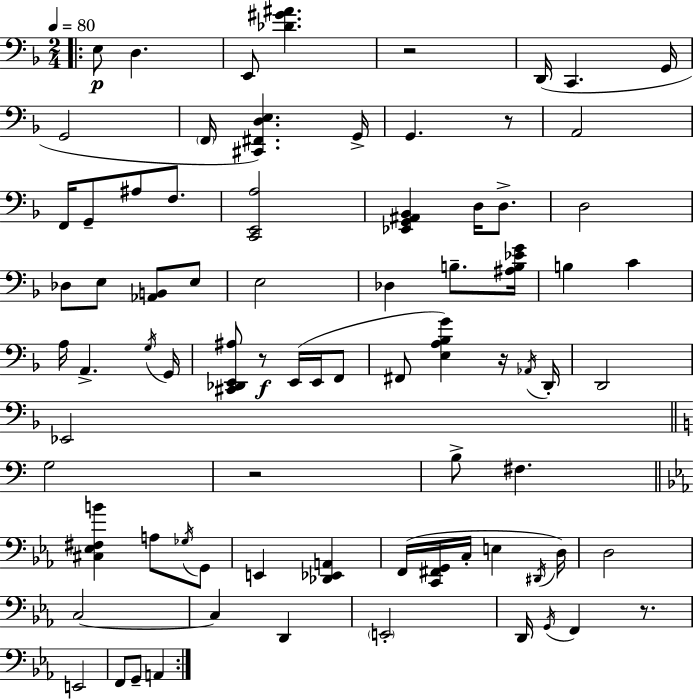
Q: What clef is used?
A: bass